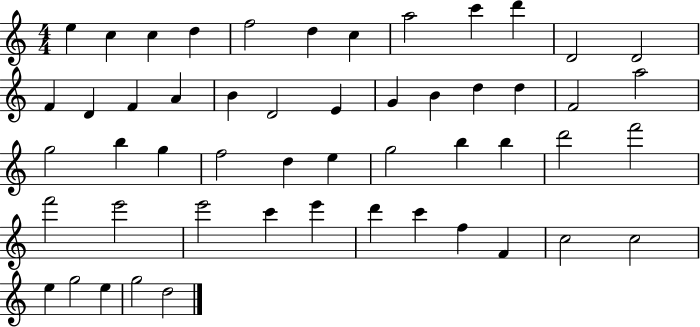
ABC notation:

X:1
T:
M:4/4
L:1/8
K:C
e2 c2 c2 d2 | f4 d2 c2 | a4 c'2 d'2 | D4 D4 |
F2 D2 F2 A2 | B2 D4 E2 | G2 B2 d2 d2 | F4 a4 |
g4 b2 g2 | f4 d2 e2 | g4 b2 b2 | d'4 f'4 |
f'4 e'4 | e'4 c'2 e'2 | d'2 c'2 f2 F2 | c4 c4 |
e2 g4 e2 | g4 d4 |]